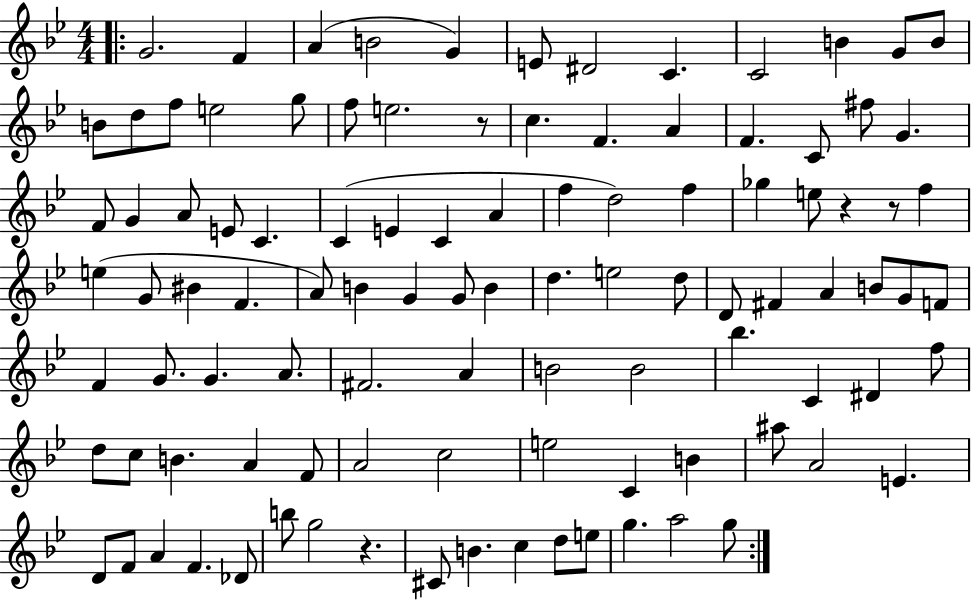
X:1
T:
M:4/4
L:1/8
K:Bb
|: G6 F2 | (A2 =B4 G2) | =E ^D4 C3 | C4 =B2 G =B |
=B d f =e4 g | f =e6 z | c3 F3 A2 | F3 C ^f G3 |
F G2 A =E C3 | (C2 =E2 C2 A2 | f2 d4) f2 | _g2 =e z2 z f2 |
(=e2 G ^B2 F3 | A) =B2 G2 G =B2 | d3 =e4 d | D ^F2 A2 =B G =F |
F2 G3/2 G3 A3/2 | ^F6 A2 | =B4 =B4 | b3 C2 ^D2 f |
d c =B3 A2 F | A4 c4 | =e4 C2 =B2 | ^a =A4 =E3 |
D F A2 F3 _D | =b g4 z3 | ^C =B3 =c2 d =e | g3 a4 g :|